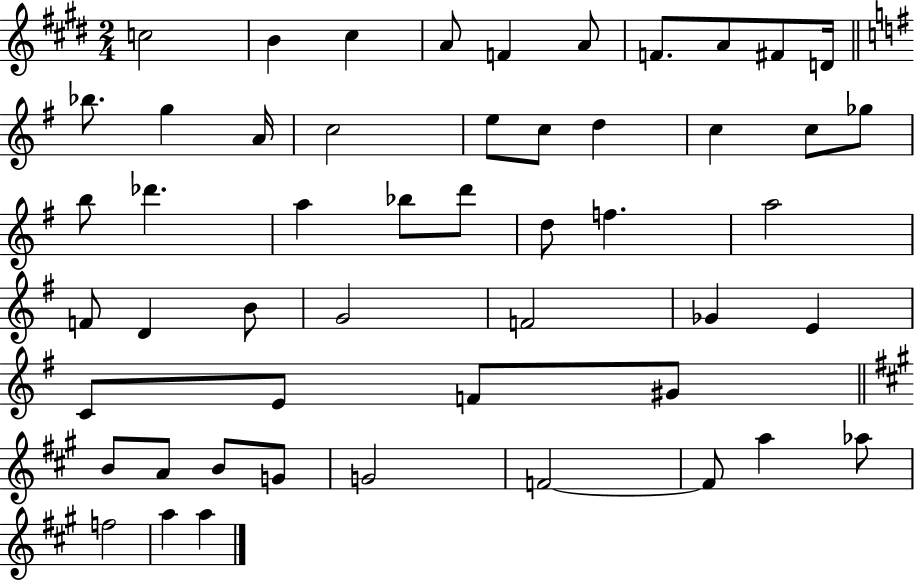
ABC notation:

X:1
T:
M:2/4
L:1/8
K:E
=c4 | B2 c2 | A =F2 A | =F3/2 A ^F =D/2 ||
K:G
_b3/2 g2 A/2 | c4 | e c d2 | c2 c _g |
b _d'3 | a2 _b d' | d =f3 | a4 |
=F D2 B | G4 | =F4 | _G2 E2 |
C E =F ^G ||
K:A
B A B =G | =G4 | =F4- | =F a2 _a |
=f4 | a2 a2 |]